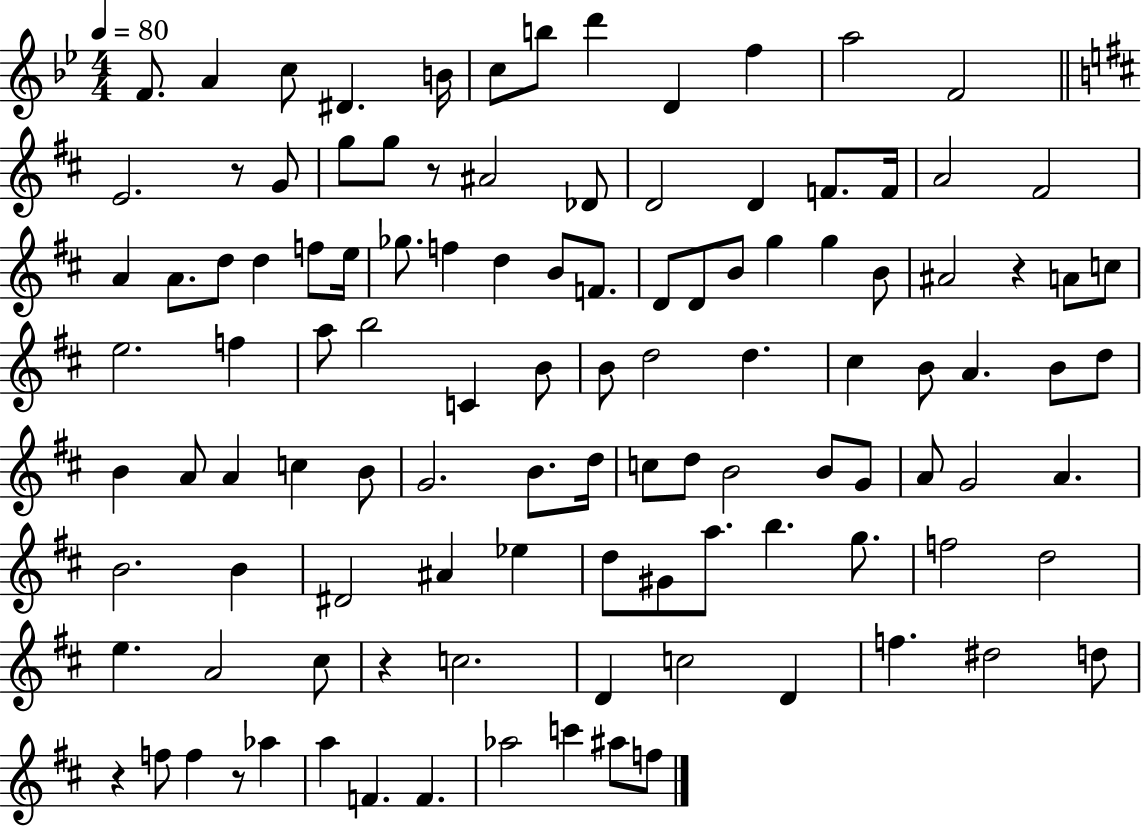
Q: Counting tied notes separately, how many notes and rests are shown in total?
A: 112